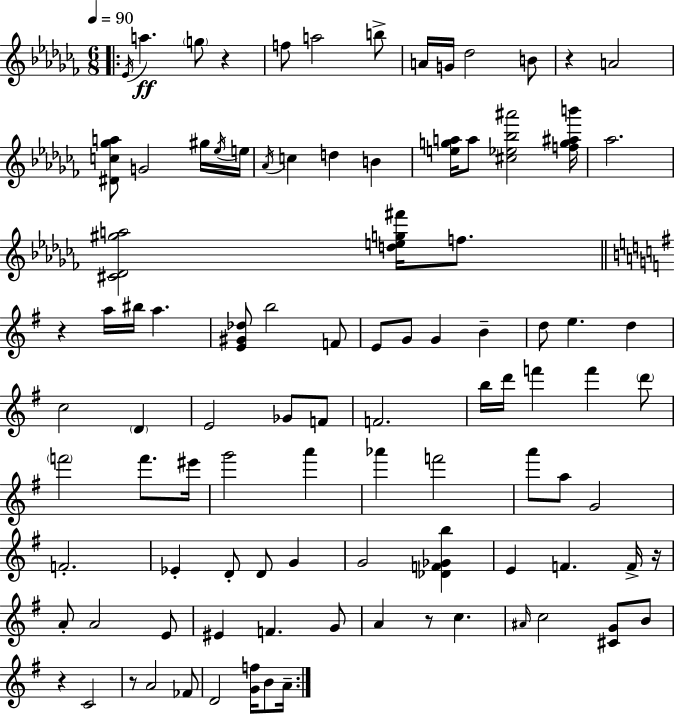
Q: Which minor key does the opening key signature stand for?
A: Ab minor